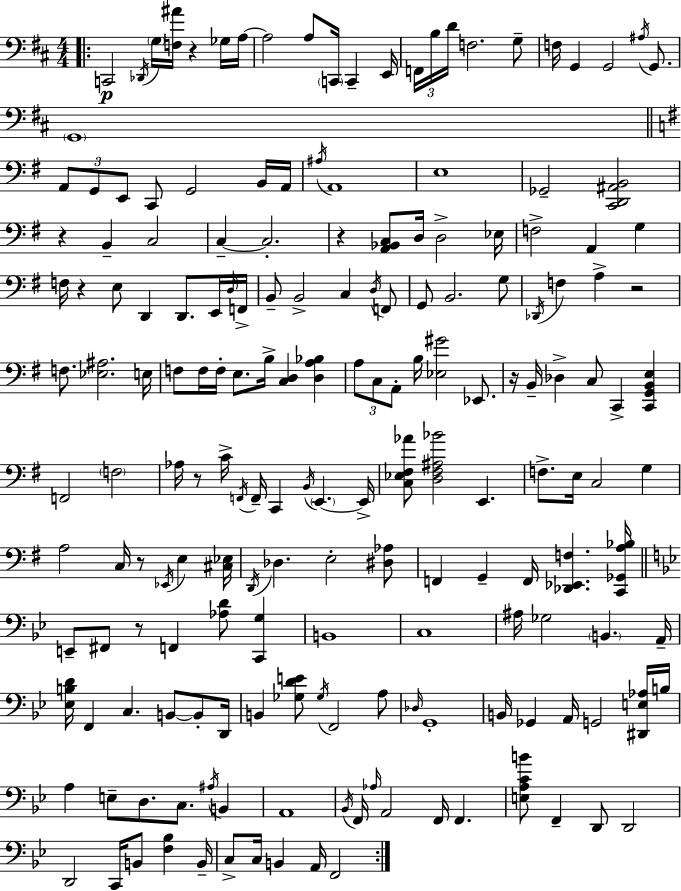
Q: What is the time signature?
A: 4/4